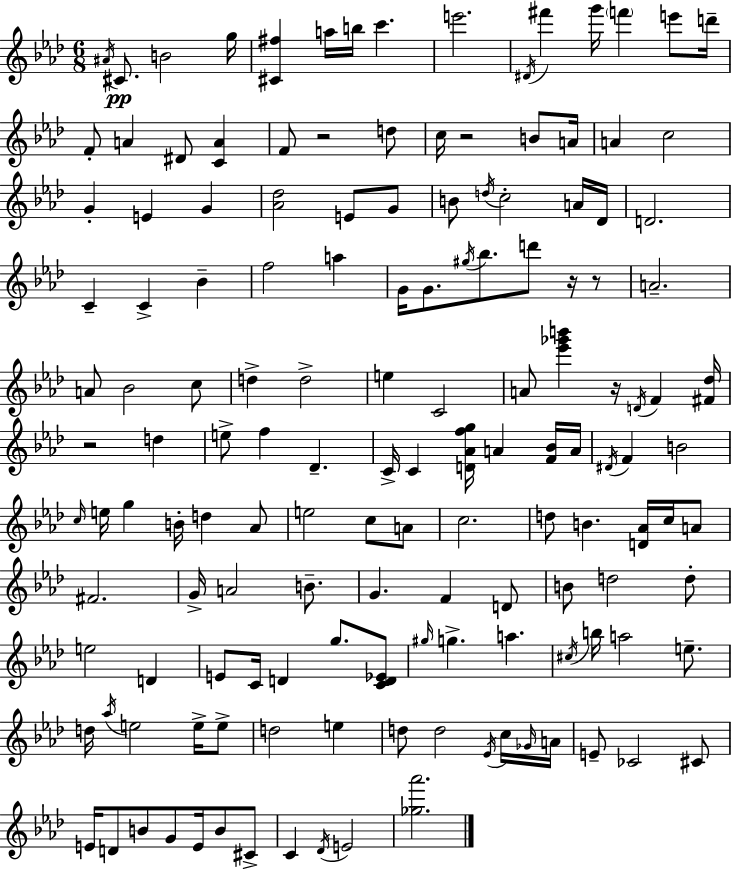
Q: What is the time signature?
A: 6/8